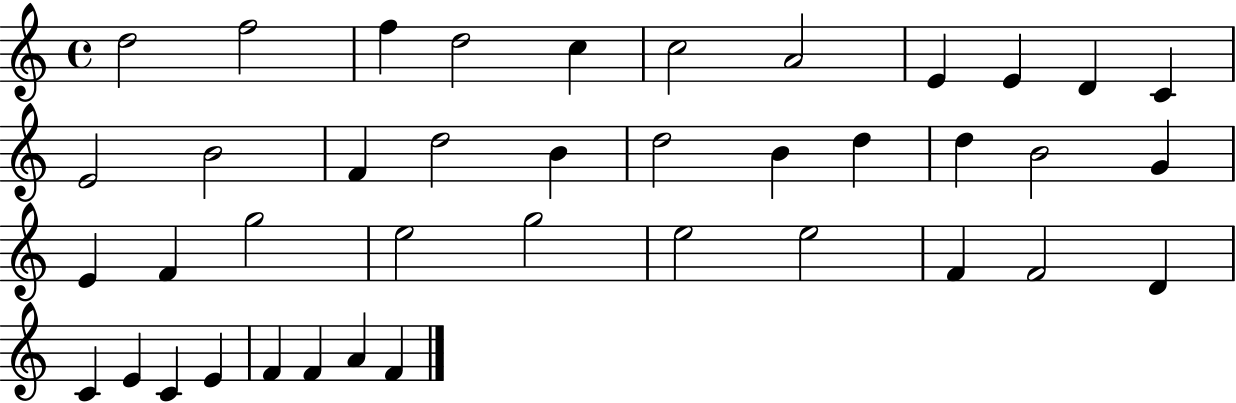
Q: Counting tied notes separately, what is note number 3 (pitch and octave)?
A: F5